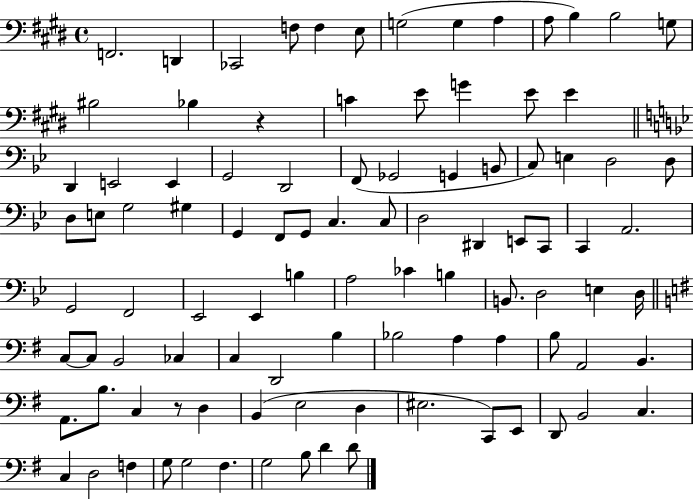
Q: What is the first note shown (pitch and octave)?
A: F2